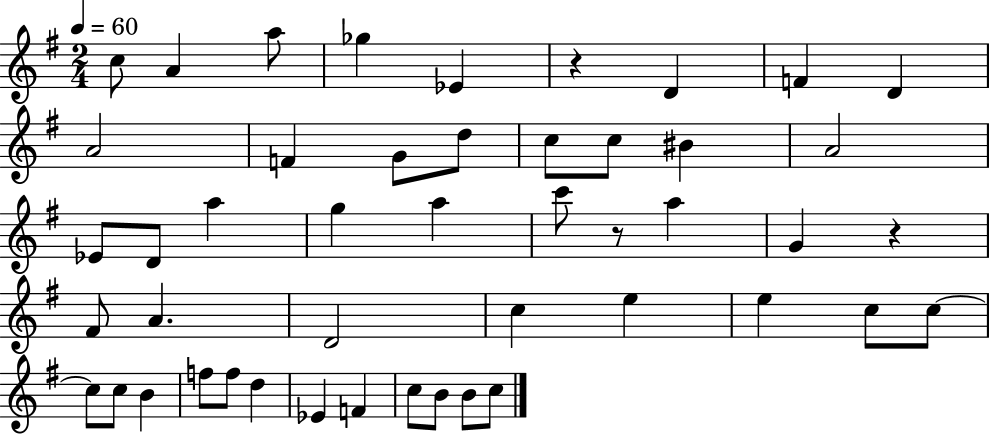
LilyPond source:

{
  \clef treble
  \numericTimeSignature
  \time 2/4
  \key g \major
  \tempo 4 = 60
  c''8 a'4 a''8 | ges''4 ees'4 | r4 d'4 | f'4 d'4 | \break a'2 | f'4 g'8 d''8 | c''8 c''8 bis'4 | a'2 | \break ees'8 d'8 a''4 | g''4 a''4 | c'''8 r8 a''4 | g'4 r4 | \break fis'8 a'4. | d'2 | c''4 e''4 | e''4 c''8 c''8~ | \break c''8 c''8 b'4 | f''8 f''8 d''4 | ees'4 f'4 | c''8 b'8 b'8 c''8 | \break \bar "|."
}